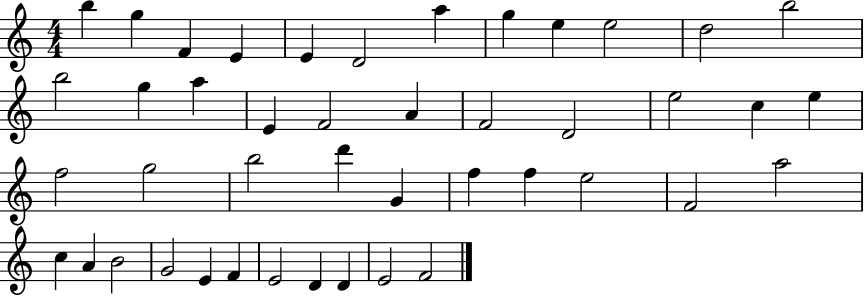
{
  \clef treble
  \numericTimeSignature
  \time 4/4
  \key c \major
  b''4 g''4 f'4 e'4 | e'4 d'2 a''4 | g''4 e''4 e''2 | d''2 b''2 | \break b''2 g''4 a''4 | e'4 f'2 a'4 | f'2 d'2 | e''2 c''4 e''4 | \break f''2 g''2 | b''2 d'''4 g'4 | f''4 f''4 e''2 | f'2 a''2 | \break c''4 a'4 b'2 | g'2 e'4 f'4 | e'2 d'4 d'4 | e'2 f'2 | \break \bar "|."
}